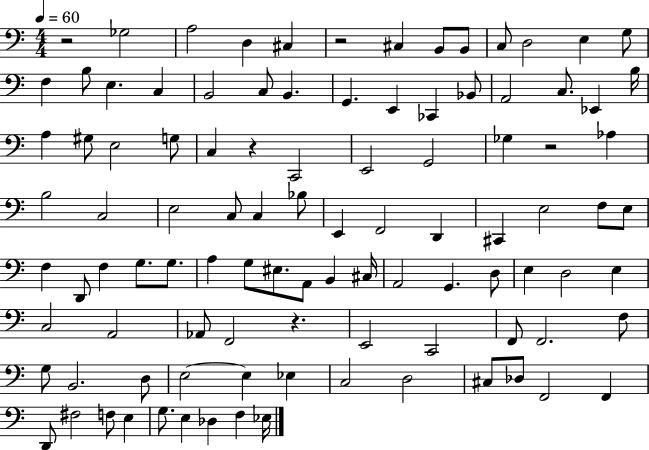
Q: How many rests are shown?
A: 5